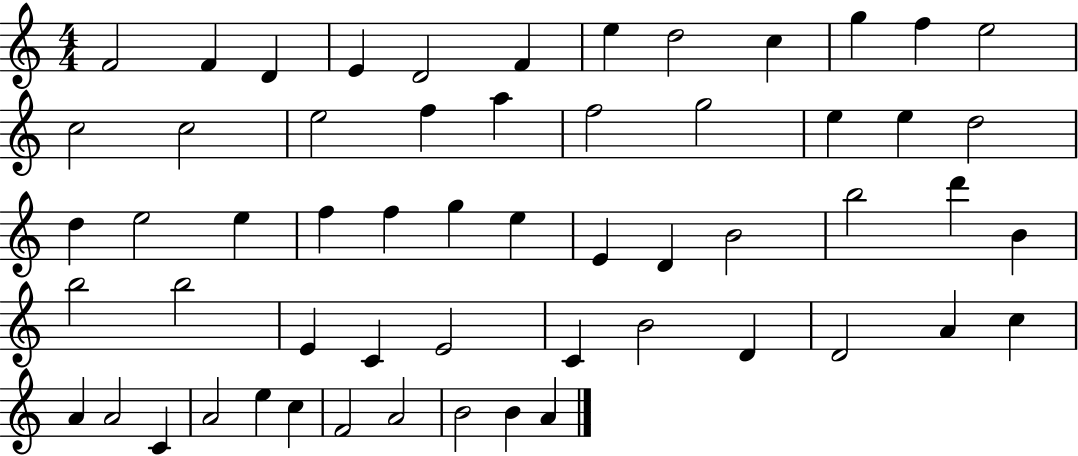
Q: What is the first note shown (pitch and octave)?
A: F4